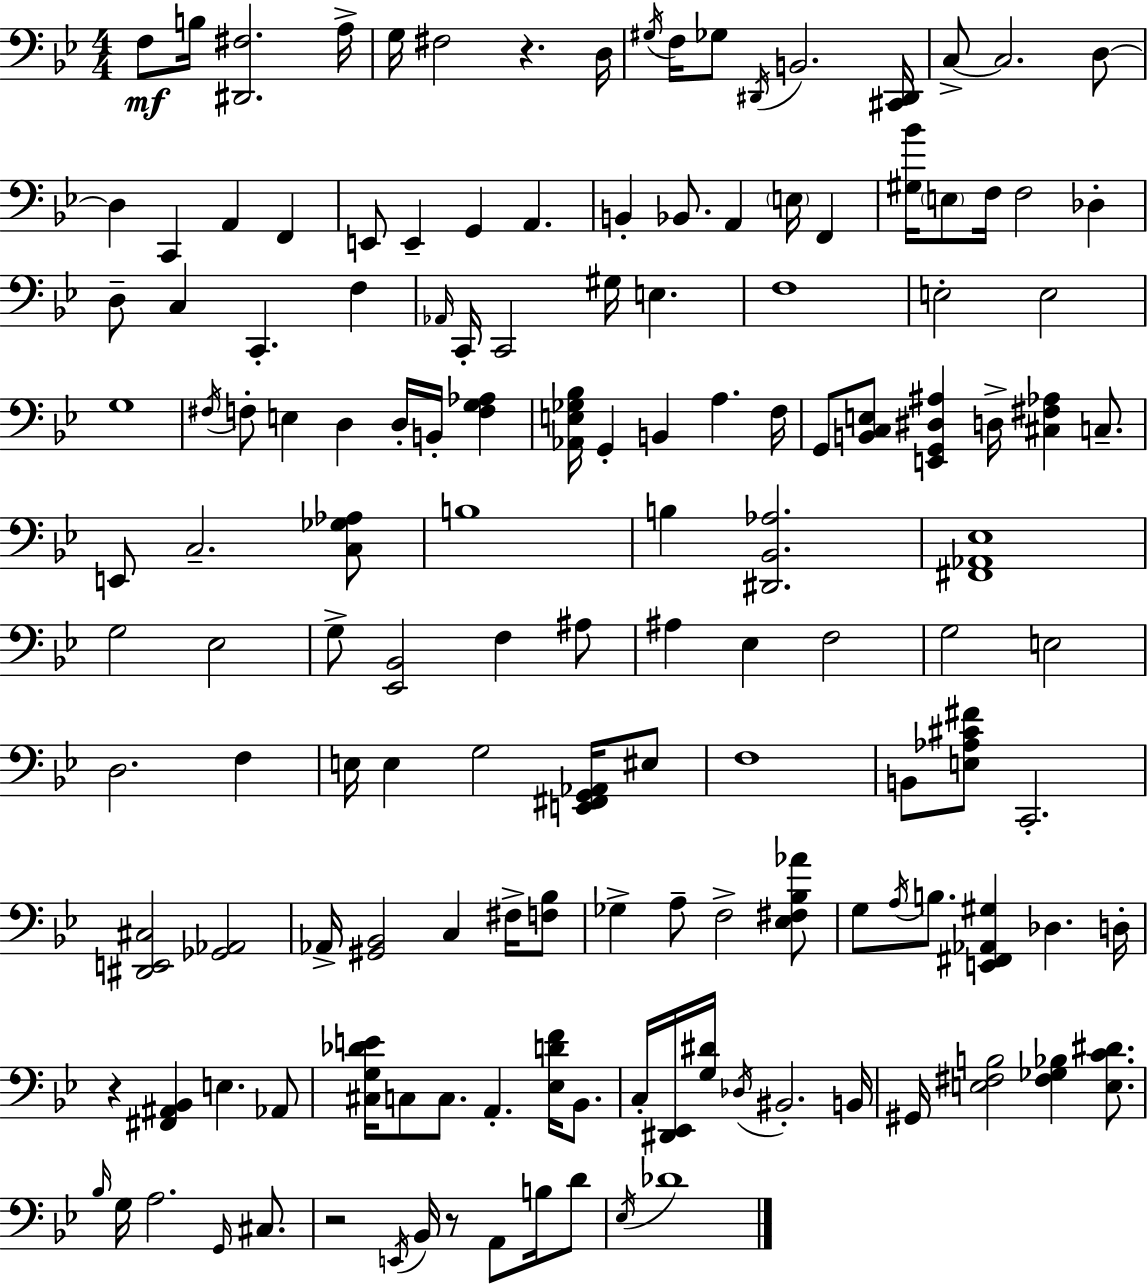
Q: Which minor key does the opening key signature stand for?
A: G minor